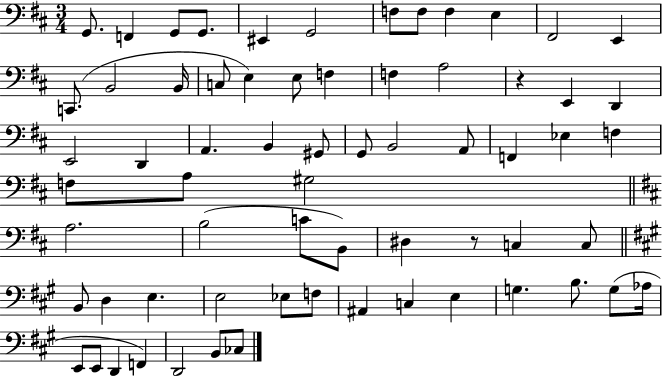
X:1
T:
M:3/4
L:1/8
K:D clef=bass
G,,3/2 =F,,2 G,, G,,3/2 | ^E,,2 G,,4 | =F, =F, =F,2 E,2 | F,,4 E,,2 |
(=C,,3/2 B,,4 B,,/2 | =C, E,2) E, =F,2 | =F,2 A,4 | z2 E,,2 D,,2 |
E,,4 D,,2 | A,,3 B,,2 ^G,, | G,, B,,4 A,, | =F,,2 _E,2 =F,2 |
=F, A, ^G,4 ||
K:Bm clef=bass
A,6 | (B,4 =C B,,) | ^D,2 z =C,2 =C, ||
K:A clef=bass
B,, D,2 E,3 | E,4 _E, =F, | ^A,,2 =C,2 E,2 | =G,3 B,3/2 (=G, _A,/2 |
E,, E,, D,,2 =F,,2) | D,,4 B,, _C, |]